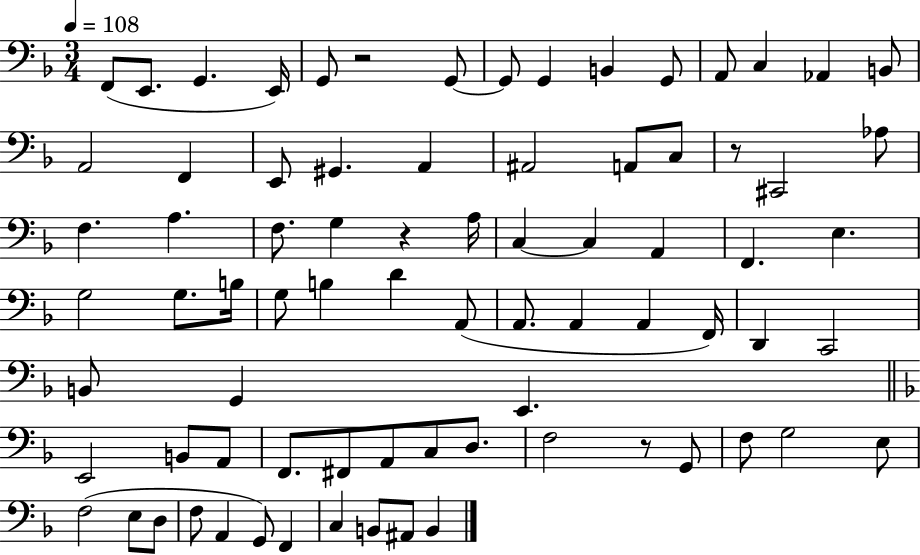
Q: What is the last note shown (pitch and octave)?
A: B2